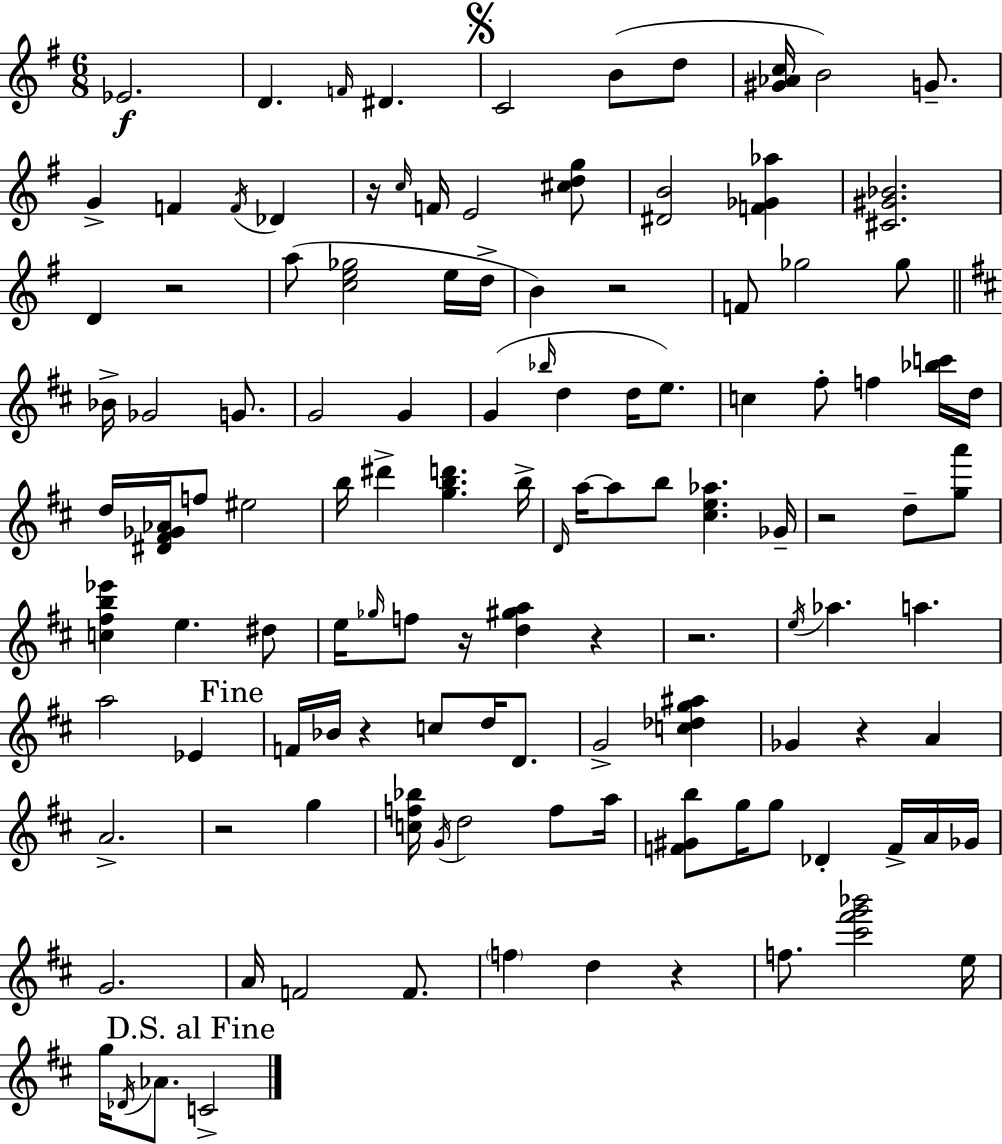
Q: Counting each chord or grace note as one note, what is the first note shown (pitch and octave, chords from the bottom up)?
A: Eb4